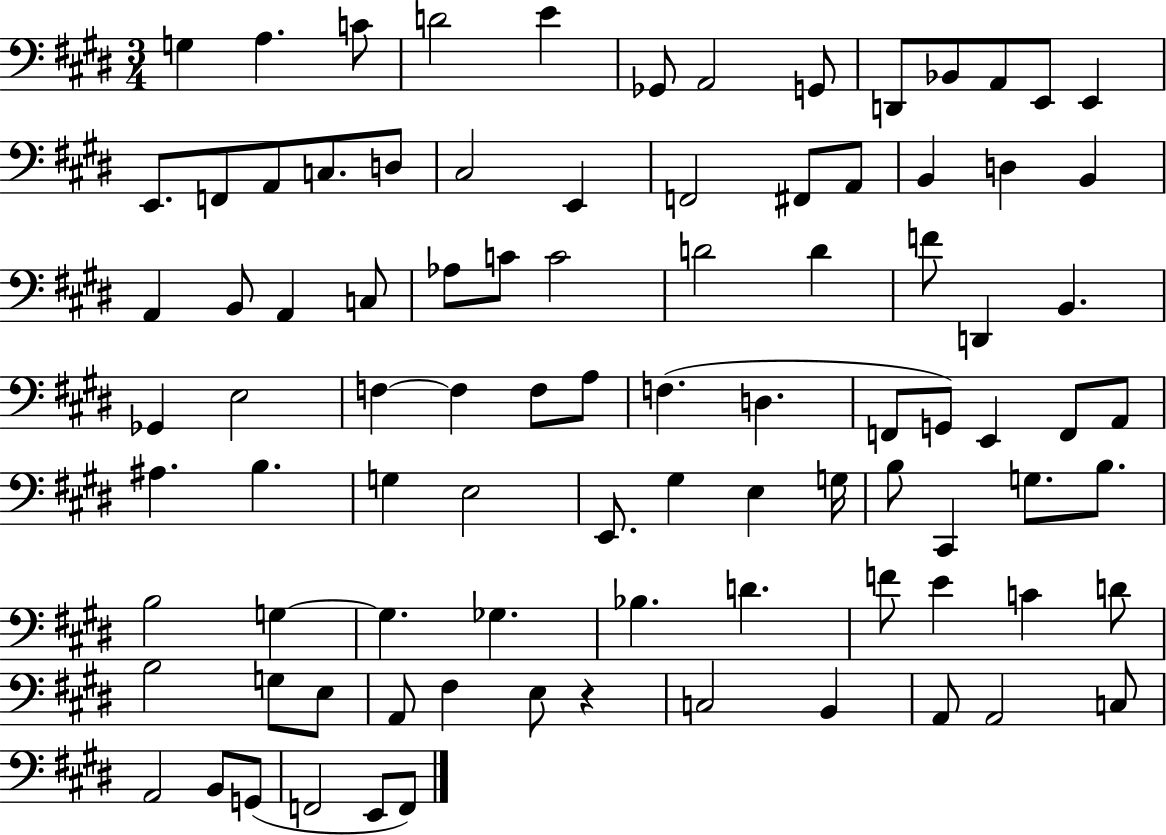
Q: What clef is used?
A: bass